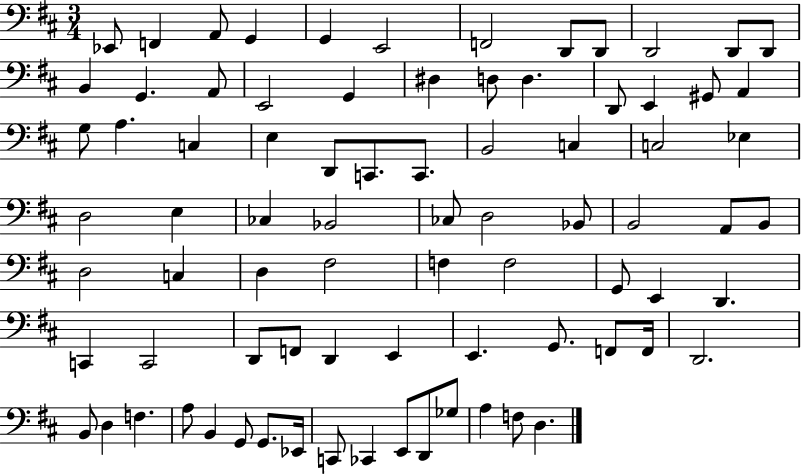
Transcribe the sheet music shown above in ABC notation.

X:1
T:
M:3/4
L:1/8
K:D clef=bass
_E,, =F,,2 A,, G,,2 | G,,2 E,,4 | =F,,4 D,, D,, | D,,4 D,, D,, |
B,,2 G,,3 A,, | E,,4 G,,2 | ^D,2 =D, =D,3 | D,, E,,2 ^G,, A,,2 |
G, A,3 =C,2 | E,2 D,, =C,,3/2 =C,,3/2 | B,,4 =C,2 | =C,4 _E,2 |
D,4 E,2 | _C,2 _B,,4 | _C, D,4 _B,, | B,,4 A,, B,, |
D,4 =C,2 | D,2 F,4 | =F,2 =F,4 | G,, E,,2 D,,3 |
=C,,2 =C,,4 | D,, =F,, D,,2 E,,2 | E,,3 G,,3/2 =F,, =F,,/2 | D,,6 |
B,, D,2 =F,3 | A, B,,2 G,, G,,3/2 _E,,/2 | =C,, _C,,2 E,, D,, _G, | A,2 =F, D,3 |]